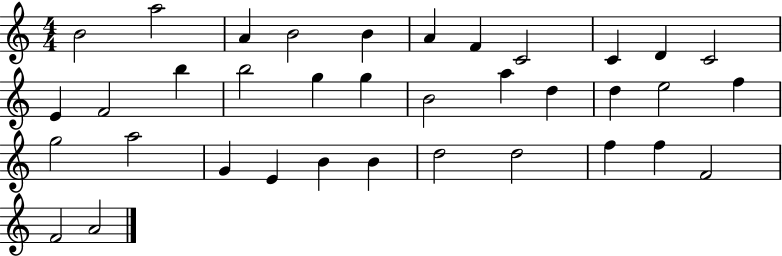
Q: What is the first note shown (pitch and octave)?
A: B4